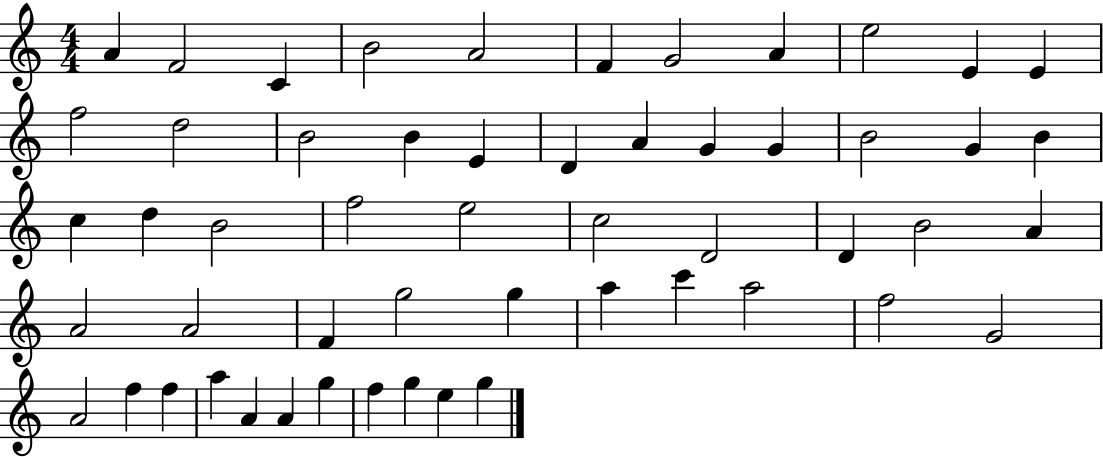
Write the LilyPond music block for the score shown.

{
  \clef treble
  \numericTimeSignature
  \time 4/4
  \key c \major
  a'4 f'2 c'4 | b'2 a'2 | f'4 g'2 a'4 | e''2 e'4 e'4 | \break f''2 d''2 | b'2 b'4 e'4 | d'4 a'4 g'4 g'4 | b'2 g'4 b'4 | \break c''4 d''4 b'2 | f''2 e''2 | c''2 d'2 | d'4 b'2 a'4 | \break a'2 a'2 | f'4 g''2 g''4 | a''4 c'''4 a''2 | f''2 g'2 | \break a'2 f''4 f''4 | a''4 a'4 a'4 g''4 | f''4 g''4 e''4 g''4 | \bar "|."
}